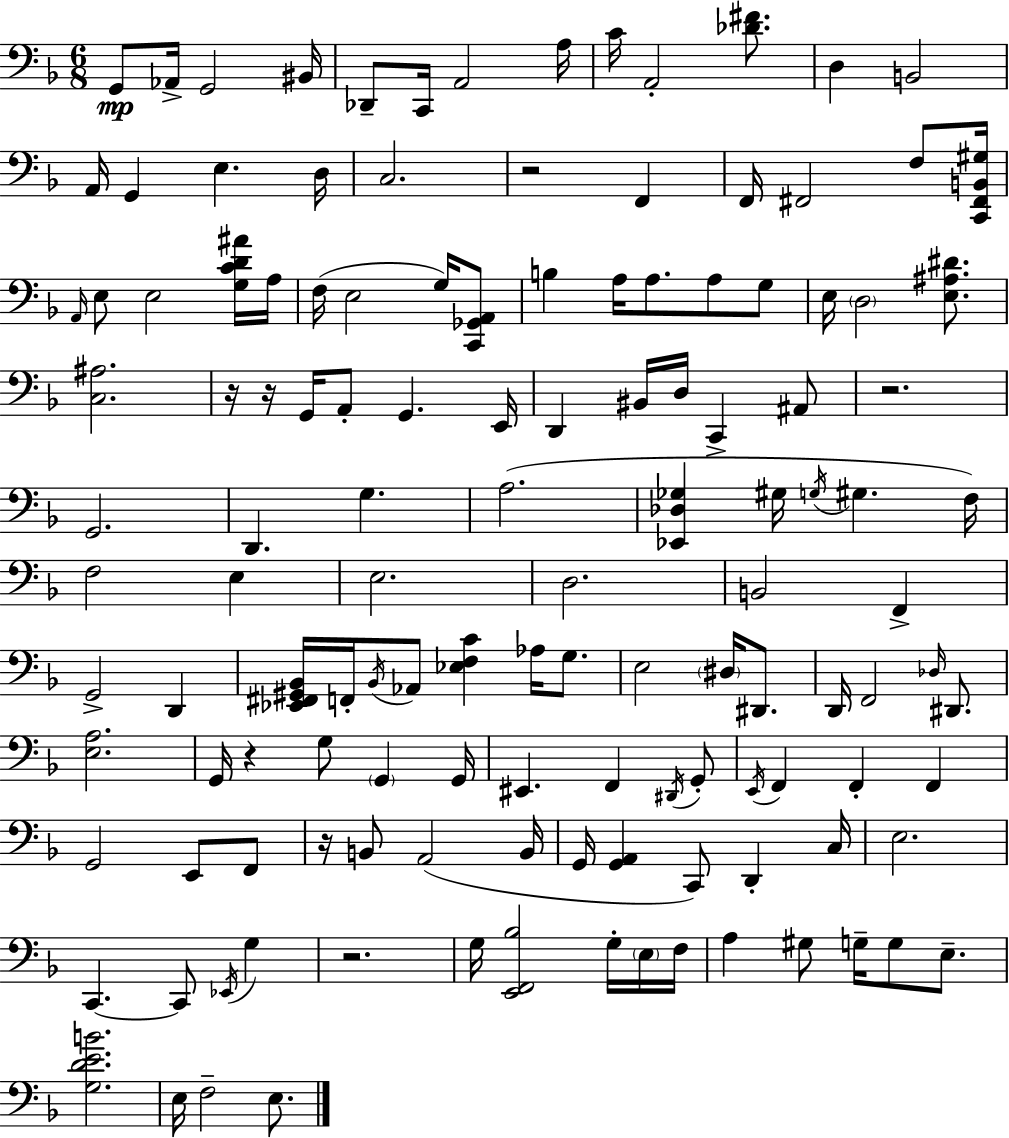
X:1
T:
M:6/8
L:1/8
K:Dm clef=bass
!mp!G,, !accent!_A,,/2 G,,4 ^B,,/2 | !tenuto!_D,, C,,/2 A,,4 A,/2 | C/2 .A,,4 [_D^F]3/2 | D,2 =B,,4 |
A,,/2 G,,2 E,3 D,/2 | C,6 | z4 F,,2 | F,,/2 ^F,,4 =F, [C,,^F,,=B,,^G,]/2 |
{A,,/2} E, E,4 [G,CD^A]/2 =A,/2 | (F,/2 E,4 G,/2) [C,,_G,,A,,] | =B,2 A,/2 A,3/2 A, G, | E,/2 D,4 [E,^A,^D]3/2 |
[C,^A,]6 | z/2 z/2 G,,/2 .A,, G,,3 E,,/2 | D,,2 ^B,,/2 D,/2 !accent!C,,2 ^A,, | z6 |
G,,6 | D,,3 G,3 | (A,6 | [_E,,_D,_G,]2 ^G,/2 {/=G,/2} ^G,3 F,/2) |
F,4 E,2 | E,6 | D,6 | =B,,4 !accent!F,,2 |
!accent!G,,4 D,,2 | [_E,,^F,,^G,,B,,]/2 .=F,,/2 {/B,,/2} _A,, [_E,=F,C]2 _A,/2 =G,3/2 | E,4 ^D,/2 ^D,,3/2 | D,,/2 F,,4 {_D,/2} ^D,,3/2 |
[E,A,]6 | G,,/2 z2 G, G,,2 G,,/2 | ^E,,3 F,,2 {/^D,,/2} .G,, | {/E,,/2} F,,2 .F,,2 F,,2 |
G,,4 E,, F,, | z/2 =B,, (A,,4 =B,,/2 | G,,/2 [G,,A,,]2 C,,) .D,,2 C,/2 | E,6 |
C,,3- C,, {/_E,,/2} G,2 | z6 | G,/2 [E,,F,,B,]4 .G,/2 E,/2 F,/2 | A,2 ^G, !tenuto!=G,/2 =G, !tenuto!E,3/2 |
[G,DE=B]6 | E,/2 !tenuto!F,4 E,3/2 |]